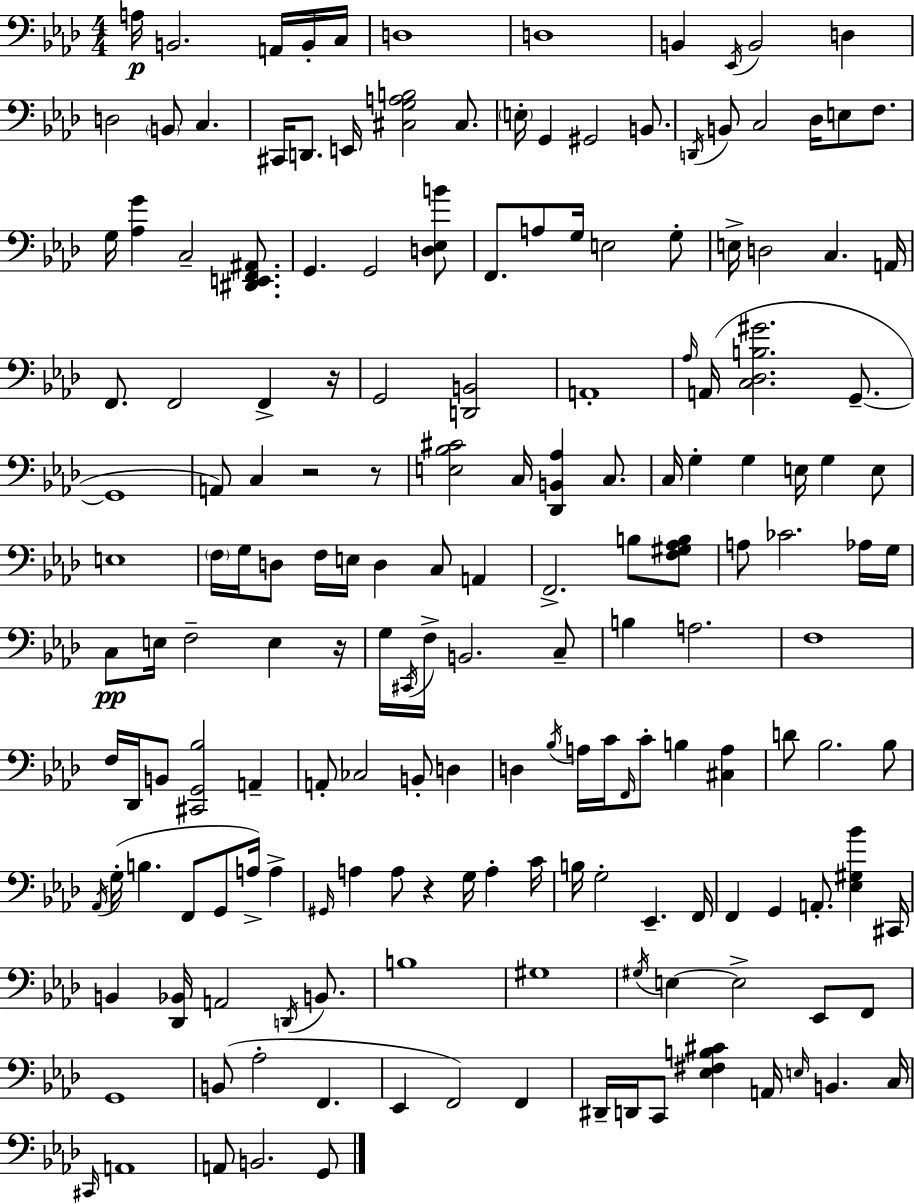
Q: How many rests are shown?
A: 5